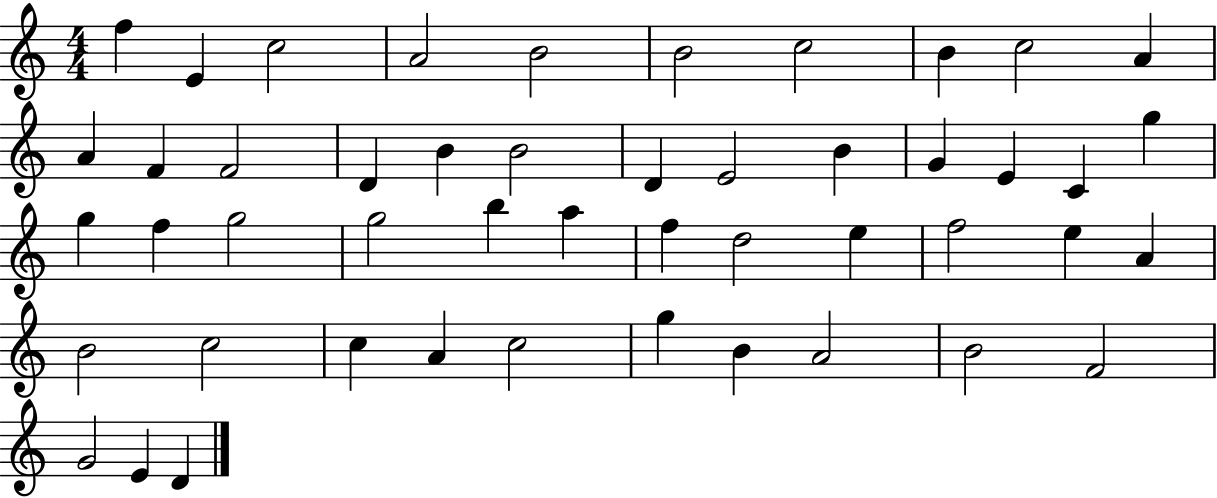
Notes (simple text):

F5/q E4/q C5/h A4/h B4/h B4/h C5/h B4/q C5/h A4/q A4/q F4/q F4/h D4/q B4/q B4/h D4/q E4/h B4/q G4/q E4/q C4/q G5/q G5/q F5/q G5/h G5/h B5/q A5/q F5/q D5/h E5/q F5/h E5/q A4/q B4/h C5/h C5/q A4/q C5/h G5/q B4/q A4/h B4/h F4/h G4/h E4/q D4/q